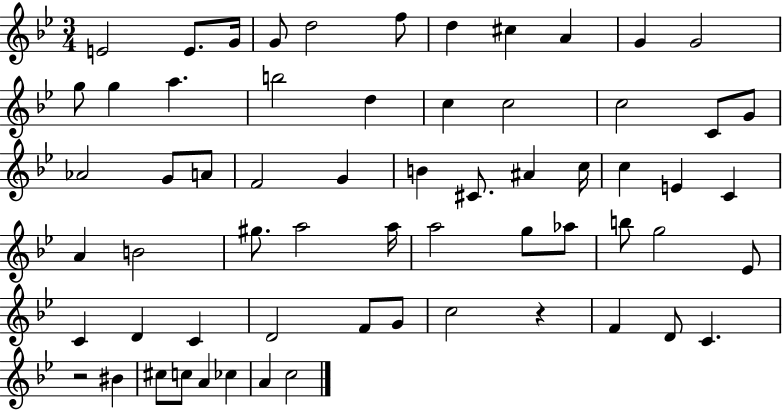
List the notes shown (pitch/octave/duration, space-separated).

E4/h E4/e. G4/s G4/e D5/h F5/e D5/q C#5/q A4/q G4/q G4/h G5/e G5/q A5/q. B5/h D5/q C5/q C5/h C5/h C4/e G4/e Ab4/h G4/e A4/e F4/h G4/q B4/q C#4/e. A#4/q C5/s C5/q E4/q C4/q A4/q B4/h G#5/e. A5/h A5/s A5/h G5/e Ab5/e B5/e G5/h Eb4/e C4/q D4/q C4/q D4/h F4/e G4/e C5/h R/q F4/q D4/e C4/q. R/h B#4/q C#5/e C5/e A4/q Cb5/q A4/q C5/h